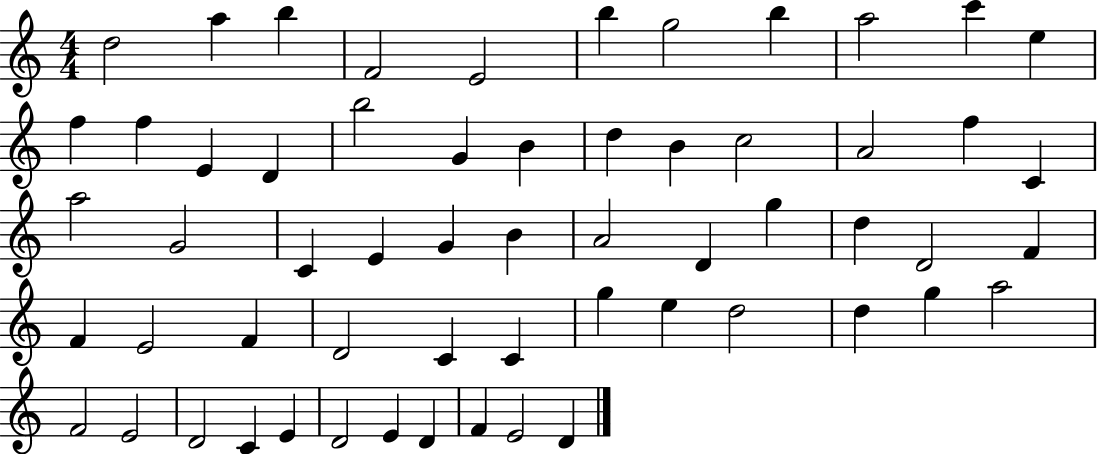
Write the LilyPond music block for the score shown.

{
  \clef treble
  \numericTimeSignature
  \time 4/4
  \key c \major
  d''2 a''4 b''4 | f'2 e'2 | b''4 g''2 b''4 | a''2 c'''4 e''4 | \break f''4 f''4 e'4 d'4 | b''2 g'4 b'4 | d''4 b'4 c''2 | a'2 f''4 c'4 | \break a''2 g'2 | c'4 e'4 g'4 b'4 | a'2 d'4 g''4 | d''4 d'2 f'4 | \break f'4 e'2 f'4 | d'2 c'4 c'4 | g''4 e''4 d''2 | d''4 g''4 a''2 | \break f'2 e'2 | d'2 c'4 e'4 | d'2 e'4 d'4 | f'4 e'2 d'4 | \break \bar "|."
}